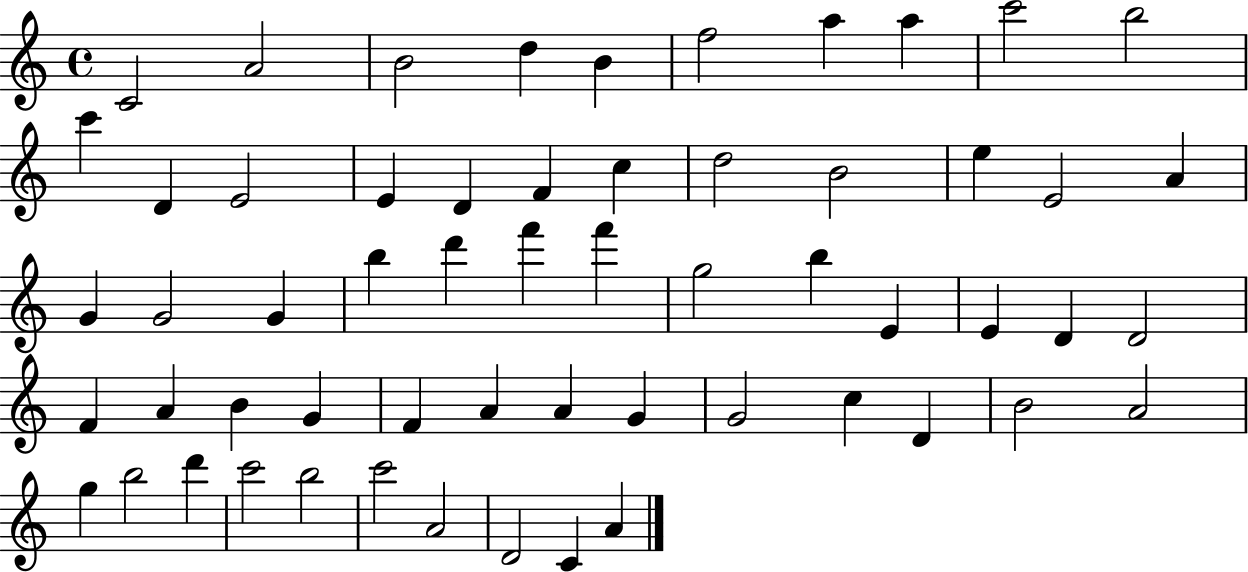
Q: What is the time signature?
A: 4/4